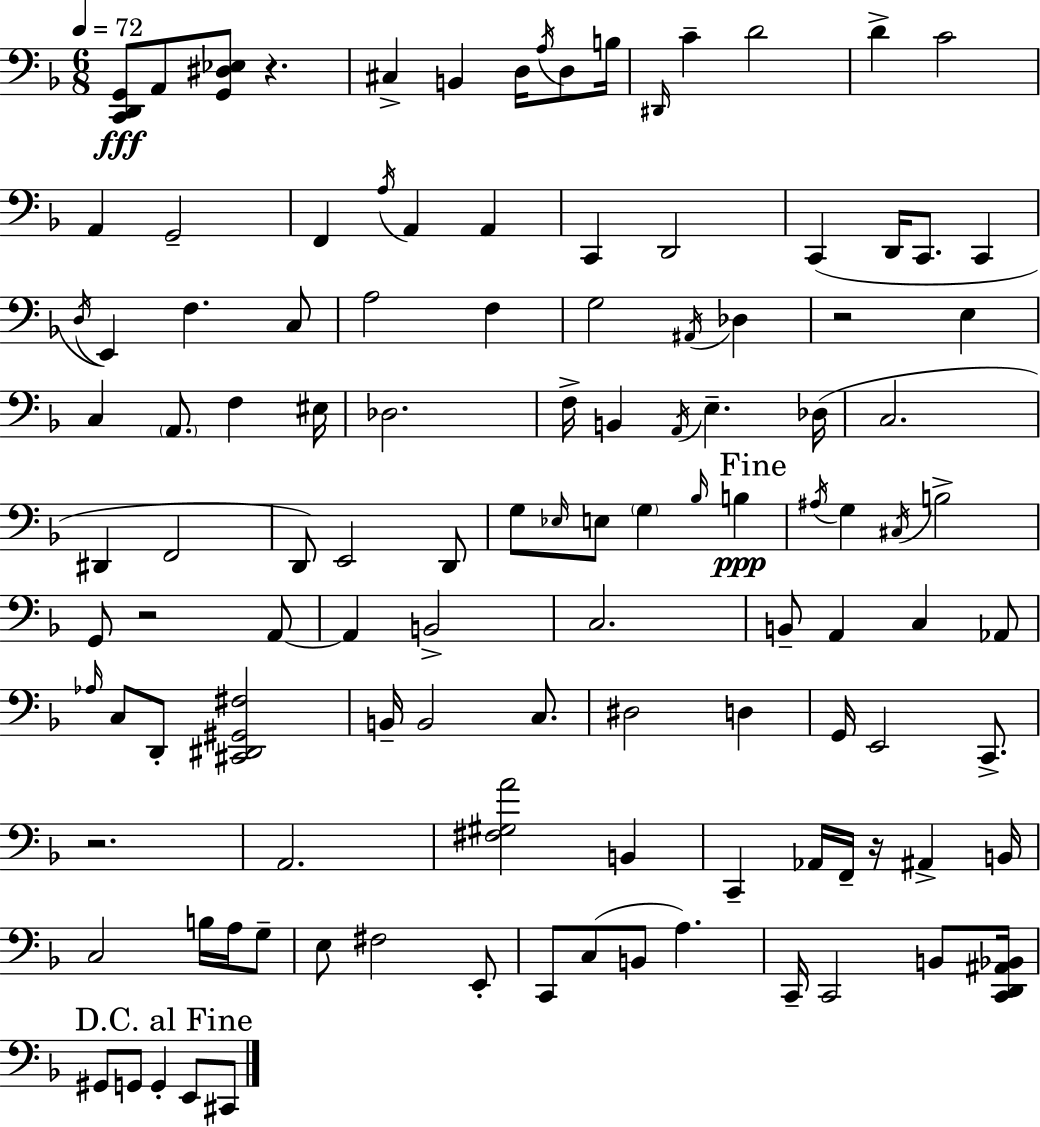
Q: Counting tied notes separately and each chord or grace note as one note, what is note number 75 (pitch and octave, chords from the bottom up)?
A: [C#2,D#2,G#2,F#3]